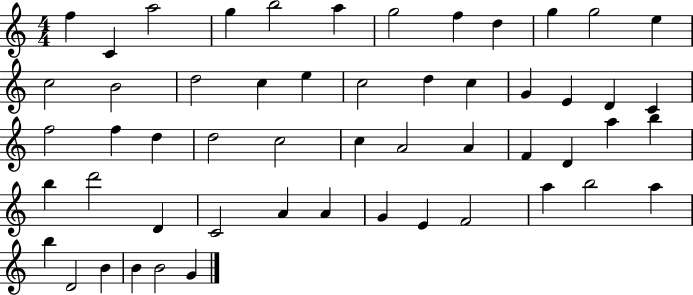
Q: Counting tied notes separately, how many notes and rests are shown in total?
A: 54